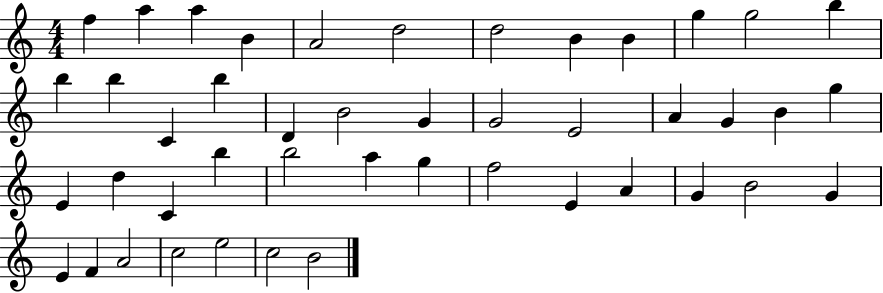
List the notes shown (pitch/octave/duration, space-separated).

F5/q A5/q A5/q B4/q A4/h D5/h D5/h B4/q B4/q G5/q G5/h B5/q B5/q B5/q C4/q B5/q D4/q B4/h G4/q G4/h E4/h A4/q G4/q B4/q G5/q E4/q D5/q C4/q B5/q B5/h A5/q G5/q F5/h E4/q A4/q G4/q B4/h G4/q E4/q F4/q A4/h C5/h E5/h C5/h B4/h